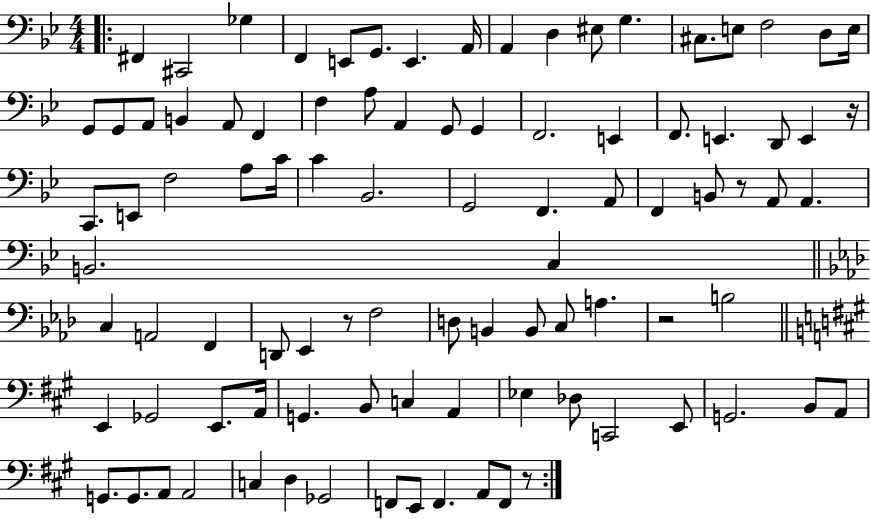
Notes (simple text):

F#2/q C#2/h Gb3/q F2/q E2/e G2/e. E2/q. A2/s A2/q D3/q E#3/e G3/q. C#3/e. E3/e F3/h D3/e E3/s G2/e G2/e A2/e B2/q A2/e F2/q F3/q A3/e A2/q G2/e G2/q F2/h. E2/q F2/e. E2/q. D2/e E2/q R/s C2/e. E2/e F3/h A3/e C4/s C4/q Bb2/h. G2/h F2/q. A2/e F2/q B2/e R/e A2/e A2/q. B2/h. C3/q C3/q A2/h F2/q D2/e Eb2/q R/e F3/h D3/e B2/q B2/e C3/e A3/q. R/h B3/h E2/q Gb2/h E2/e. A2/s G2/q. B2/e C3/q A2/q Eb3/q Db3/e C2/h E2/e G2/h. B2/e A2/e G2/e. G2/e. A2/e A2/h C3/q D3/q Gb2/h F2/e E2/e F2/q. A2/e F2/e R/e